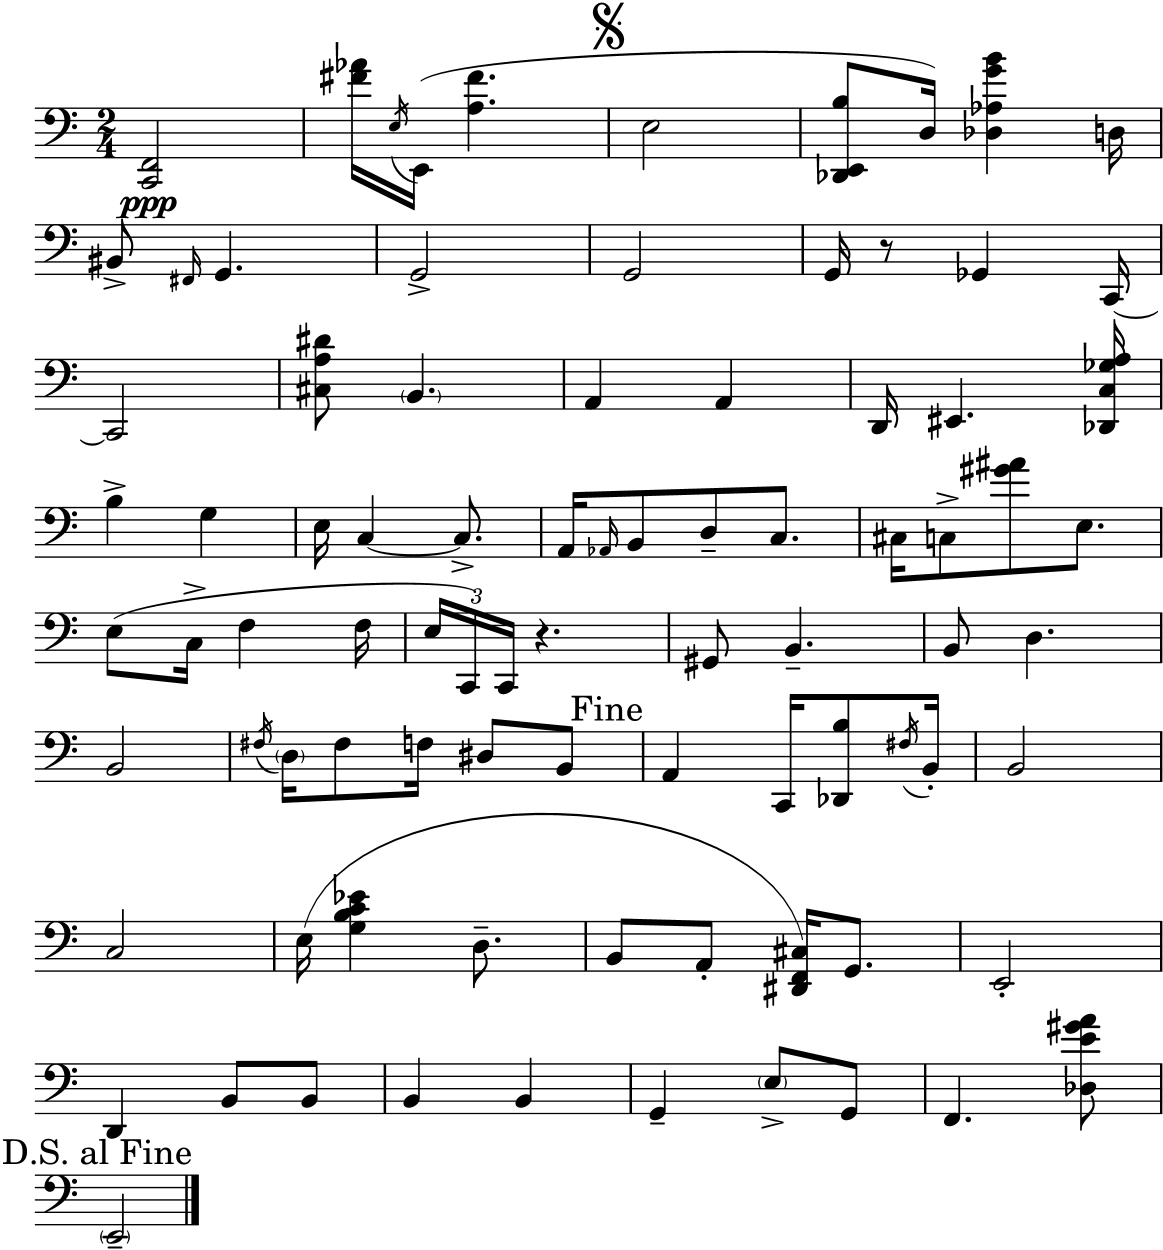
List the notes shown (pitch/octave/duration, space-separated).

[C2,F2]/h [F#4,Ab4]/s {E3/s} E2/s [A3,F#4]/q. E3/h [Db2,E2,B3]/e D3/s [Db3,Ab3,G4,B4]/q D3/s B#2/e {F#2/s} G2/q. G2/h G2/h G2/s R/e Gb2/q C2/s C2/h [C#3,A3,D#4]/e B2/q. A2/q A2/q D2/s E#2/q. [Db2,C3,Gb3,A3]/s B3/q G3/q E3/s C3/q C3/e. A2/s {Ab2/s} B2/e D3/e C3/e. C#3/s C3/e [G#4,A#4]/e E3/e. E3/e C3/s F3/q F3/s 3(E3/s C2/s C2/s) R/q. G#2/e B2/q. B2/e D3/q. B2/h {F#3/s} D3/s F#3/e F3/s D#3/e B2/e A2/q C2/s [Db2,B3]/e {F#3/s} B2/s B2/h C3/h E3/s [G3,B3,C4,Eb4]/q D3/e. B2/e A2/e [D#2,F2,C#3]/s G2/e. E2/h D2/q B2/e B2/e B2/q B2/q G2/q E3/e G2/e F2/q. [Db3,E4,G#4,A4]/e E2/h